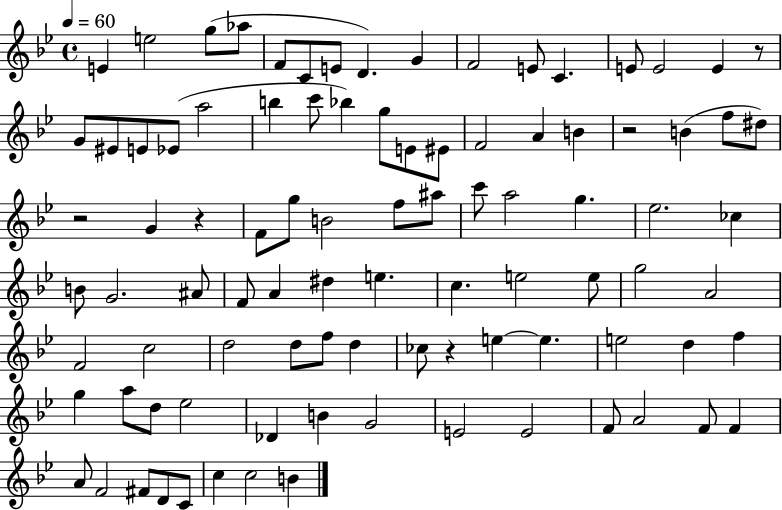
E4/q E5/h G5/e Ab5/e F4/e C4/e E4/e D4/q. G4/q F4/h E4/e C4/q. E4/e E4/h E4/q R/e G4/e E#4/e E4/e Eb4/e A5/h B5/q C6/e Bb5/q G5/e E4/e E#4/e F4/h A4/q B4/q R/h B4/q F5/e D#5/e R/h G4/q R/q F4/e G5/e B4/h F5/e A#5/e C6/e A5/h G5/q. Eb5/h. Cb5/q B4/e G4/h. A#4/e F4/e A4/q D#5/q E5/q. C5/q. E5/h E5/e G5/h A4/h F4/h C5/h D5/h D5/e F5/e D5/q Cb5/e R/q E5/q E5/q. E5/h D5/q F5/q G5/q A5/e D5/e Eb5/h Db4/q B4/q G4/h E4/h E4/h F4/e A4/h F4/e F4/q A4/e F4/h F#4/e D4/e C4/e C5/q C5/h B4/q